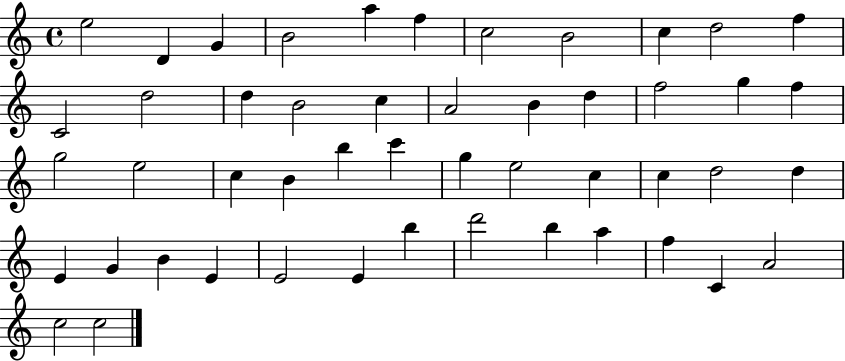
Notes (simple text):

E5/h D4/q G4/q B4/h A5/q F5/q C5/h B4/h C5/q D5/h F5/q C4/h D5/h D5/q B4/h C5/q A4/h B4/q D5/q F5/h G5/q F5/q G5/h E5/h C5/q B4/q B5/q C6/q G5/q E5/h C5/q C5/q D5/h D5/q E4/q G4/q B4/q E4/q E4/h E4/q B5/q D6/h B5/q A5/q F5/q C4/q A4/h C5/h C5/h